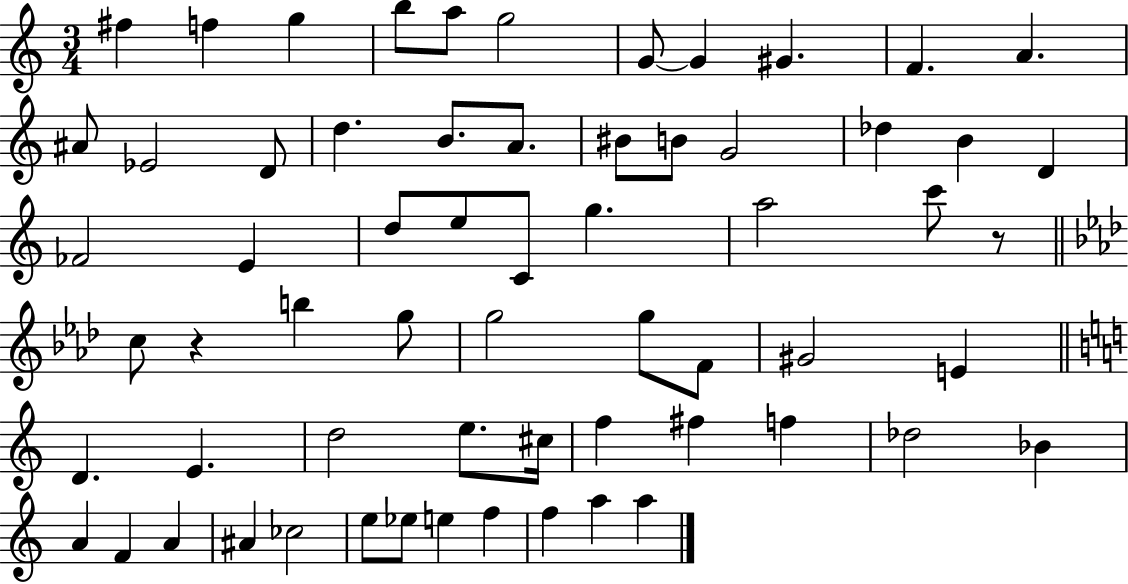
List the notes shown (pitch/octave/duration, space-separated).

F#5/q F5/q G5/q B5/e A5/e G5/h G4/e G4/q G#4/q. F4/q. A4/q. A#4/e Eb4/h D4/e D5/q. B4/e. A4/e. B#4/e B4/e G4/h Db5/q B4/q D4/q Fb4/h E4/q D5/e E5/e C4/e G5/q. A5/h C6/e R/e C5/e R/q B5/q G5/e G5/h G5/e F4/e G#4/h E4/q D4/q. E4/q. D5/h E5/e. C#5/s F5/q F#5/q F5/q Db5/h Bb4/q A4/q F4/q A4/q A#4/q Cb5/h E5/e Eb5/e E5/q F5/q F5/q A5/q A5/q